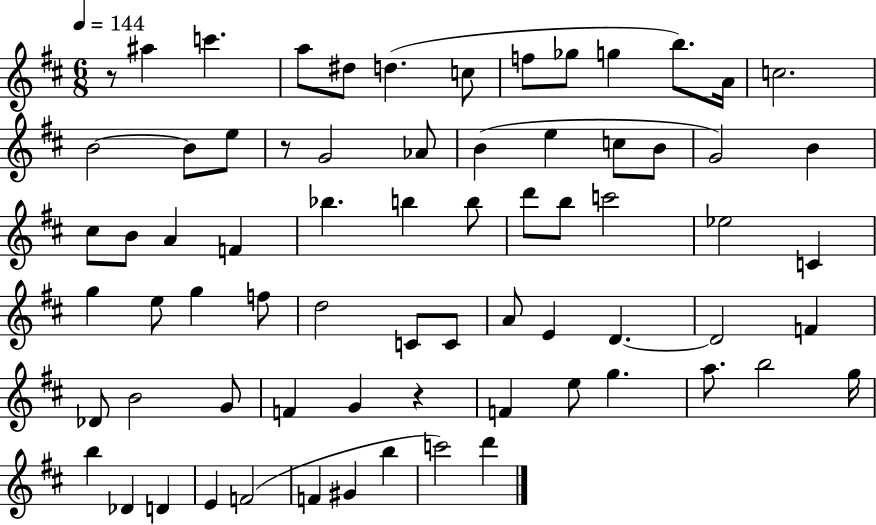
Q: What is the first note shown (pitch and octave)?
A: A#5